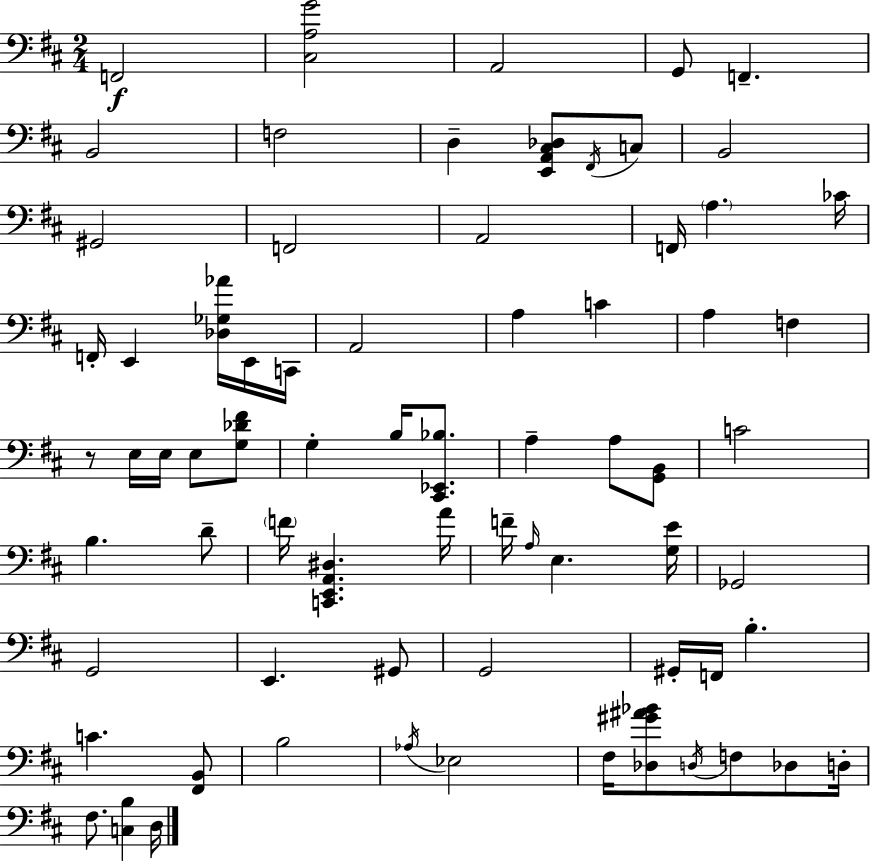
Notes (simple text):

F2/h [C#3,A3,G4]/h A2/h G2/e F2/q. B2/h F3/h D3/q [E2,A2,C#3,Db3]/e {F#2/s} C3/e B2/h G#2/h F2/h A2/h F2/s A3/q. Cb4/s F2/s E2/q [Db3,Gb3,Ab4]/s E2/s C2/s A2/h A3/q C4/q A3/q F3/q R/e E3/s E3/s E3/e [G3,Db4,F#4]/e G3/q B3/s [C#2,Eb2,Bb3]/e. A3/q A3/e [G2,B2]/e C4/h B3/q. D4/e F4/s [C2,E2,A2,D#3]/q. A4/s F4/s {A3/s} E3/q. [G3,E4]/s Gb2/h G2/h E2/q. G#2/e G2/h G#2/s F2/s B3/q. C4/q. [F#2,B2]/e B3/h {Ab3/s} Eb3/h F#3/s [Db3,G#4,A#4,Bb4]/e {D3/s} F3/e Db3/e D3/s F#3/e. [C3,B3]/q D3/s